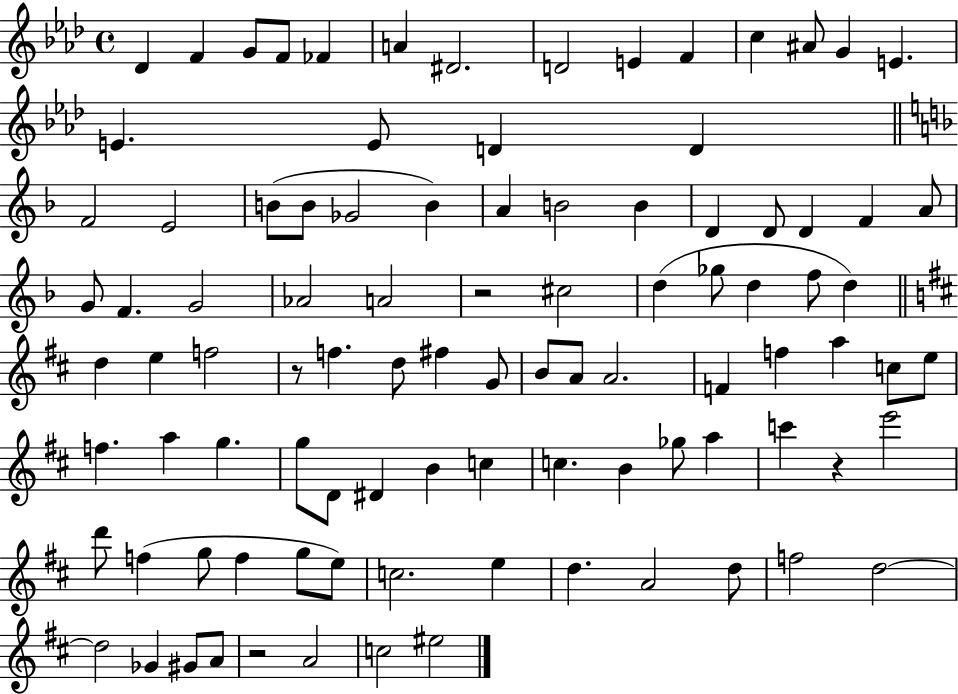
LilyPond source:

{
  \clef treble
  \time 4/4
  \defaultTimeSignature
  \key aes \major
  des'4 f'4 g'8 f'8 fes'4 | a'4 dis'2. | d'2 e'4 f'4 | c''4 ais'8 g'4 e'4. | \break e'4. e'8 d'4 d'4 | \bar "||" \break \key d \minor f'2 e'2 | b'8( b'8 ges'2 b'4) | a'4 b'2 b'4 | d'4 d'8 d'4 f'4 a'8 | \break g'8 f'4. g'2 | aes'2 a'2 | r2 cis''2 | d''4( ges''8 d''4 f''8 d''4) | \break \bar "||" \break \key d \major d''4 e''4 f''2 | r8 f''4. d''8 fis''4 g'8 | b'8 a'8 a'2. | f'4 f''4 a''4 c''8 e''8 | \break f''4. a''4 g''4. | g''8 d'8 dis'4 b'4 c''4 | c''4. b'4 ges''8 a''4 | c'''4 r4 e'''2 | \break d'''8 f''4( g''8 f''4 g''8 e''8) | c''2. e''4 | d''4. a'2 d''8 | f''2 d''2~ | \break d''2 ges'4 gis'8 a'8 | r2 a'2 | c''2 eis''2 | \bar "|."
}